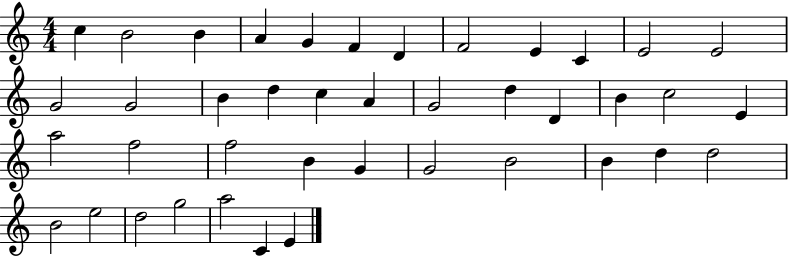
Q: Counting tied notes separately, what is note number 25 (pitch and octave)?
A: A5